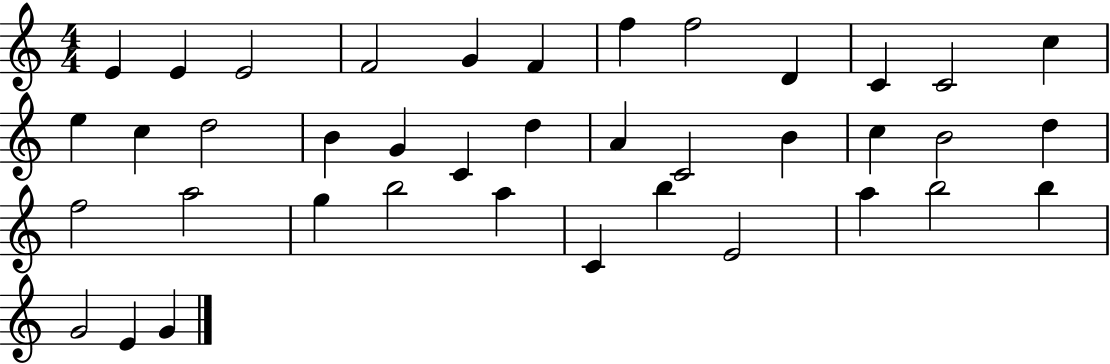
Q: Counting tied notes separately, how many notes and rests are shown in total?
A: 39